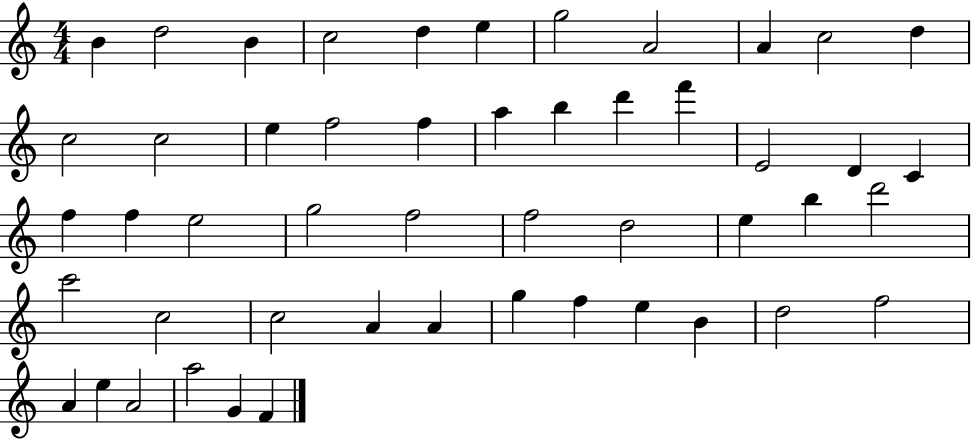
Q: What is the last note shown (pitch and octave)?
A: F4